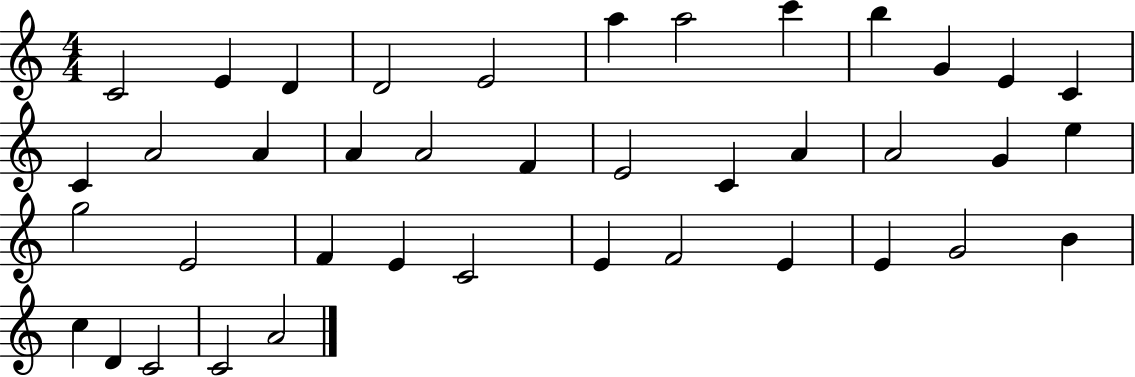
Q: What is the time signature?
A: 4/4